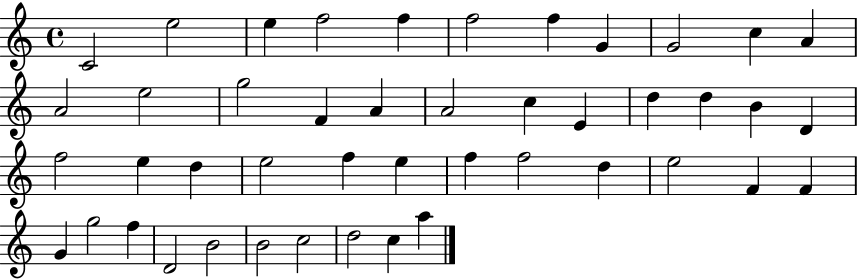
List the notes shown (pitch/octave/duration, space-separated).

C4/h E5/h E5/q F5/h F5/q F5/h F5/q G4/q G4/h C5/q A4/q A4/h E5/h G5/h F4/q A4/q A4/h C5/q E4/q D5/q D5/q B4/q D4/q F5/h E5/q D5/q E5/h F5/q E5/q F5/q F5/h D5/q E5/h F4/q F4/q G4/q G5/h F5/q D4/h B4/h B4/h C5/h D5/h C5/q A5/q